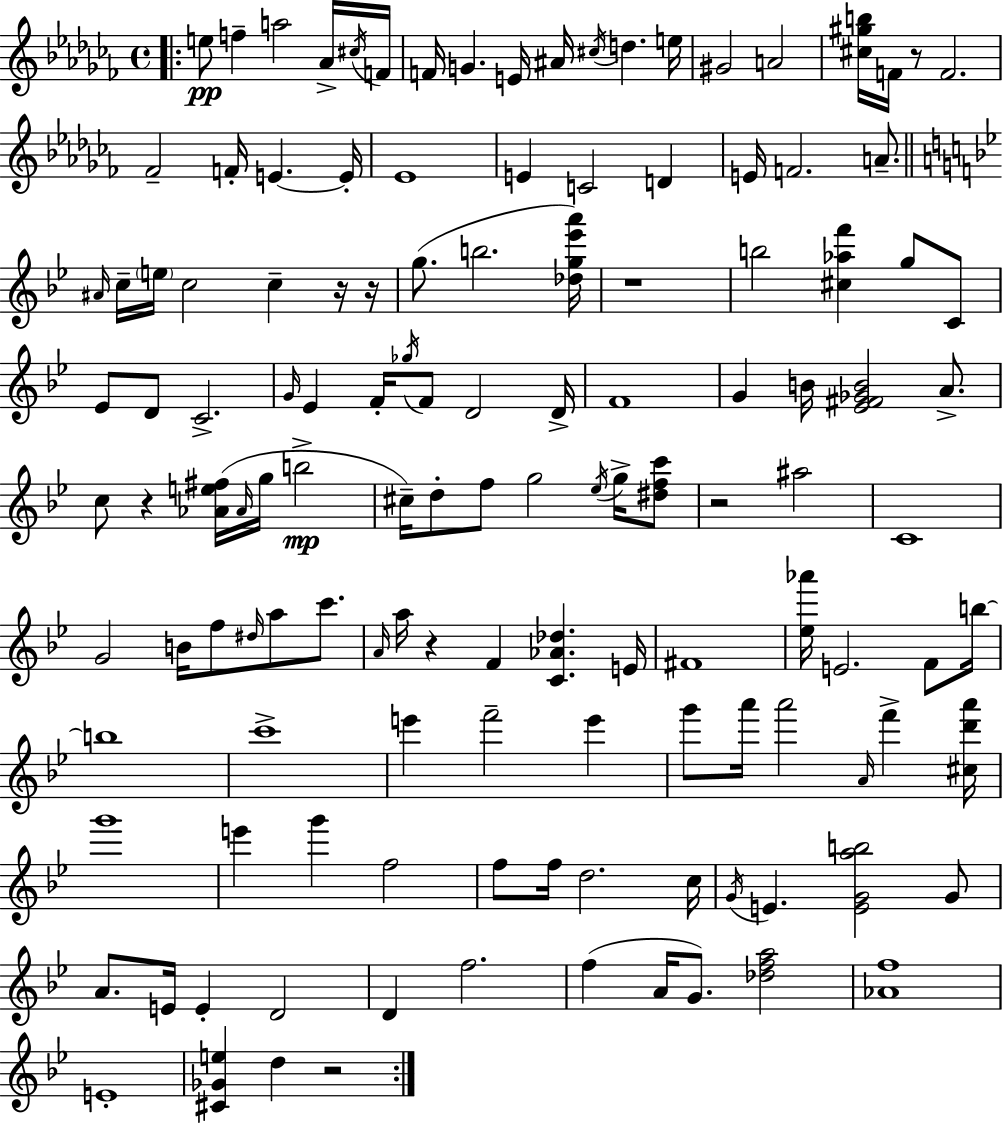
{
  \clef treble
  \time 4/4
  \defaultTimeSignature
  \key aes \minor
  \repeat volta 2 { \bar ".|:" e''8\pp f''4-- a''2 aes'16-> \acciaccatura { cis''16 } f'16 | f'16 g'4. e'16 ais'16 \acciaccatura { cis''16 } d''4. e''16 | gis'2 a'2 | <cis'' gis'' b''>16 f'16 r8 f'2. | \break fes'2-- f'16-. e'4.~ e'16-. | ees'1 | e'4 c'2 d'4 | e'16 f'2. a'8.-- | \break \bar "||" \break \key bes \major \grace { ais'16 } c''16-- \parenthesize e''16 c''2 c''4-- r16 r16 | g''8.( b''2. <des'' g'' ees''' a'''>16) | r1 | b''2 <cis'' aes'' f'''>4 g''8 c'8 | \break ees'8 d'8 c'2.-> | \grace { g'16 } ees'4 f'16-. \acciaccatura { ges''16 } f'8 d'2 d'16-> | f'1 | g'4 b'16 <ees' fis' ges' b'>2 a'8.-> | \break c''8 r4 <aes' e'' fis''>16( \grace { aes'16 } g''16 b''2->\mp | cis''16--) d''8-. f''8 g''2 \acciaccatura { ees''16 } g''16-> <dis'' f'' c'''>8 | r2 ais''2 | c'1 | \break g'2 b'16 f''8 \grace { dis''16 } a''8 c'''8. | \grace { a'16 } a''16 r4 f'4 <c' aes' des''>4. e'16 | fis'1 | <ees'' aes'''>16 e'2. f'8 b''16~ | \break b''1 | c'''1-> | e'''4 f'''2-- e'''4 | g'''8 a'''16 a'''2 \grace { a'16 } f'''4-> <cis'' d''' a'''>16 | \break g'''1 | e'''4 g'''4 f''2 | f''8 f''16 d''2. c''16 | \acciaccatura { g'16 } e'4. <e' g' a'' b''>2 g'8 | \break a'8. e'16 e'4-. d'2 | d'4 f''2. | f''4( a'16 g'8.) <des'' f'' a''>2 | <aes' f''>1 | \break e'1-. | <cis' ges' e''>4 d''4 r2 | }
}